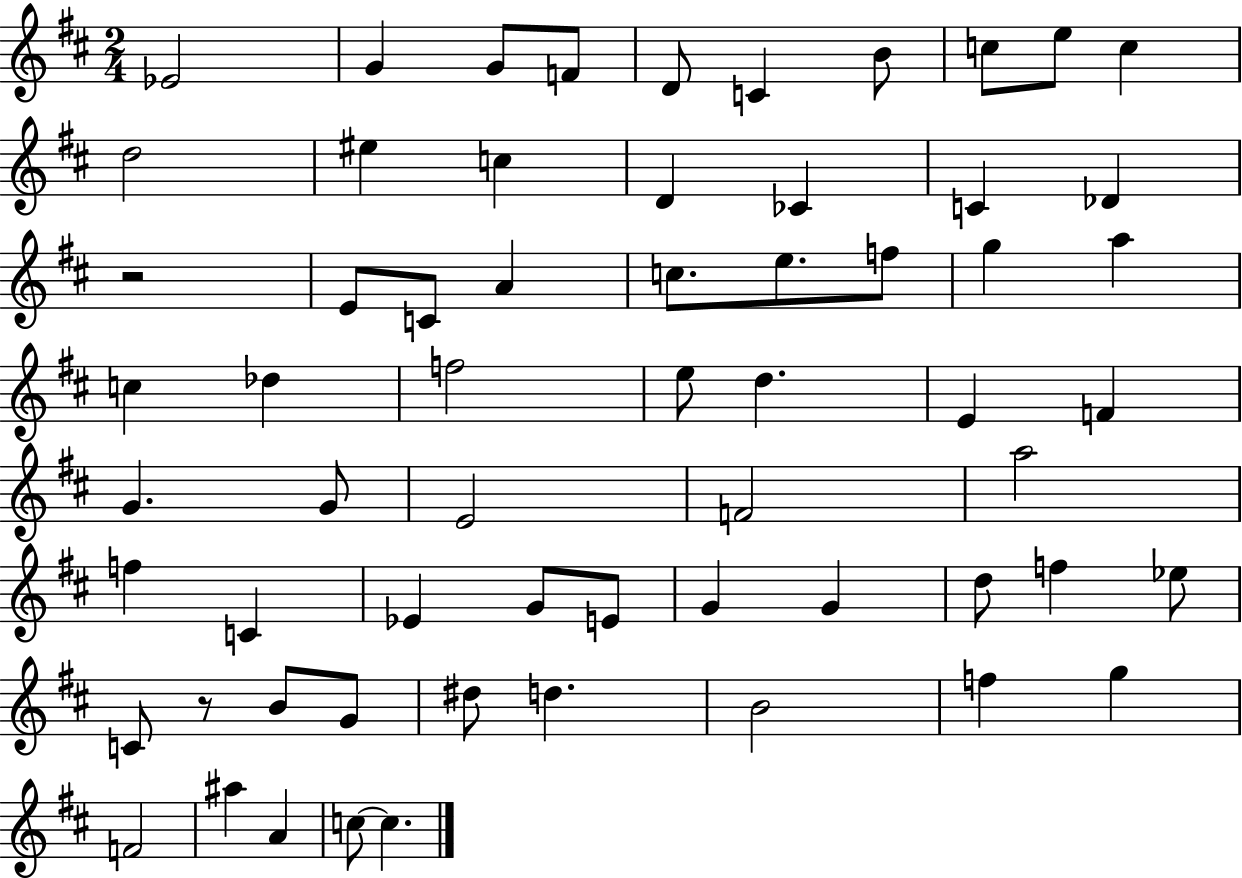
{
  \clef treble
  \numericTimeSignature
  \time 2/4
  \key d \major
  ees'2 | g'4 g'8 f'8 | d'8 c'4 b'8 | c''8 e''8 c''4 | \break d''2 | eis''4 c''4 | d'4 ces'4 | c'4 des'4 | \break r2 | e'8 c'8 a'4 | c''8. e''8. f''8 | g''4 a''4 | \break c''4 des''4 | f''2 | e''8 d''4. | e'4 f'4 | \break g'4. g'8 | e'2 | f'2 | a''2 | \break f''4 c'4 | ees'4 g'8 e'8 | g'4 g'4 | d''8 f''4 ees''8 | \break c'8 r8 b'8 g'8 | dis''8 d''4. | b'2 | f''4 g''4 | \break f'2 | ais''4 a'4 | c''8~ c''4. | \bar "|."
}